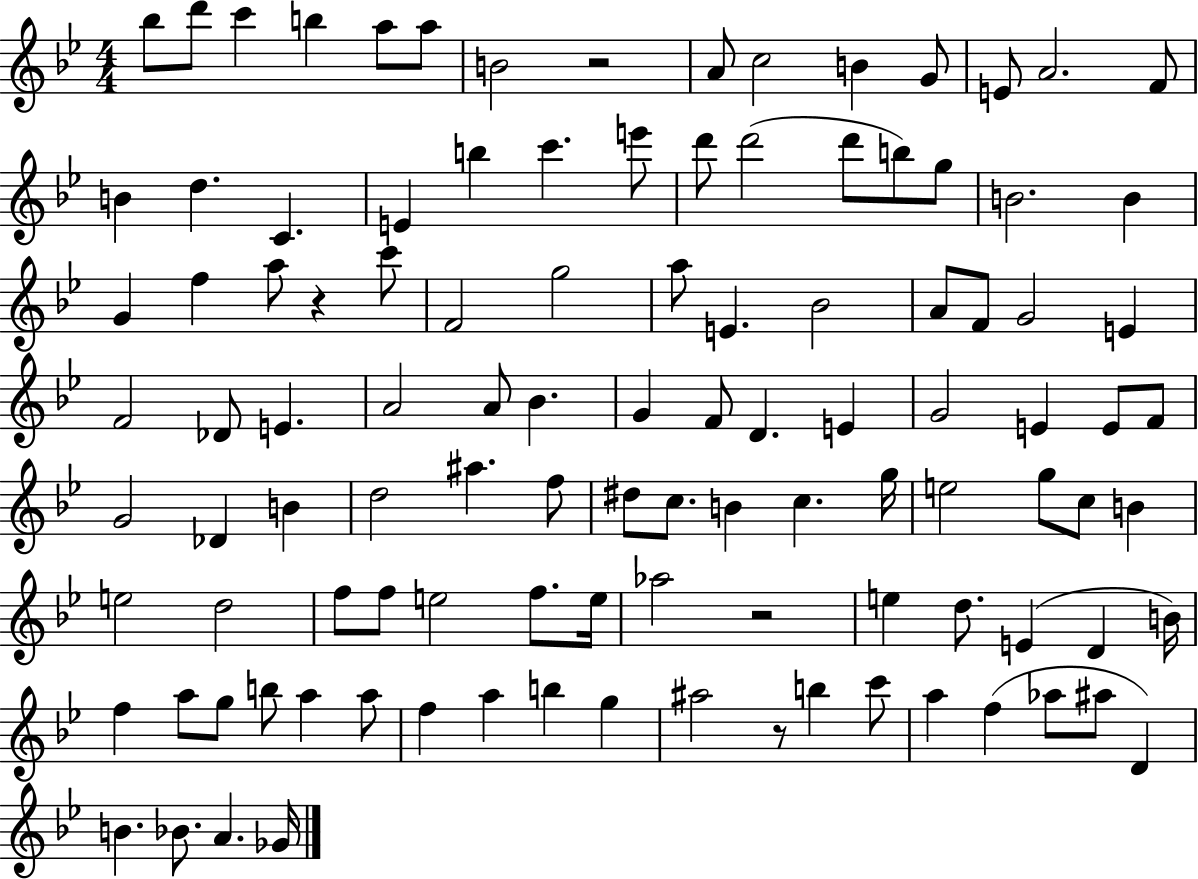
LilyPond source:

{
  \clef treble
  \numericTimeSignature
  \time 4/4
  \key bes \major
  bes''8 d'''8 c'''4 b''4 a''8 a''8 | b'2 r2 | a'8 c''2 b'4 g'8 | e'8 a'2. f'8 | \break b'4 d''4. c'4. | e'4 b''4 c'''4. e'''8 | d'''8 d'''2( d'''8 b''8) g''8 | b'2. b'4 | \break g'4 f''4 a''8 r4 c'''8 | f'2 g''2 | a''8 e'4. bes'2 | a'8 f'8 g'2 e'4 | \break f'2 des'8 e'4. | a'2 a'8 bes'4. | g'4 f'8 d'4. e'4 | g'2 e'4 e'8 f'8 | \break g'2 des'4 b'4 | d''2 ais''4. f''8 | dis''8 c''8. b'4 c''4. g''16 | e''2 g''8 c''8 b'4 | \break e''2 d''2 | f''8 f''8 e''2 f''8. e''16 | aes''2 r2 | e''4 d''8. e'4( d'4 b'16) | \break f''4 a''8 g''8 b''8 a''4 a''8 | f''4 a''4 b''4 g''4 | ais''2 r8 b''4 c'''8 | a''4 f''4( aes''8 ais''8 d'4) | \break b'4. bes'8. a'4. ges'16 | \bar "|."
}